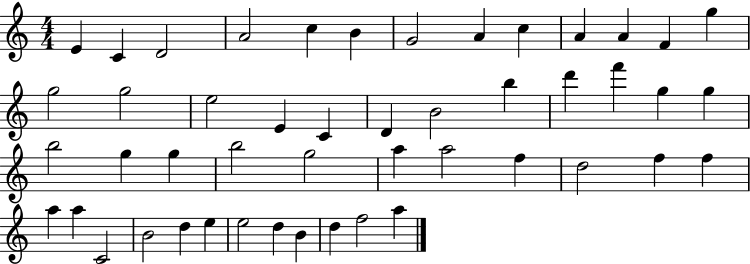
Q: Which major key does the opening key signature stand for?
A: C major